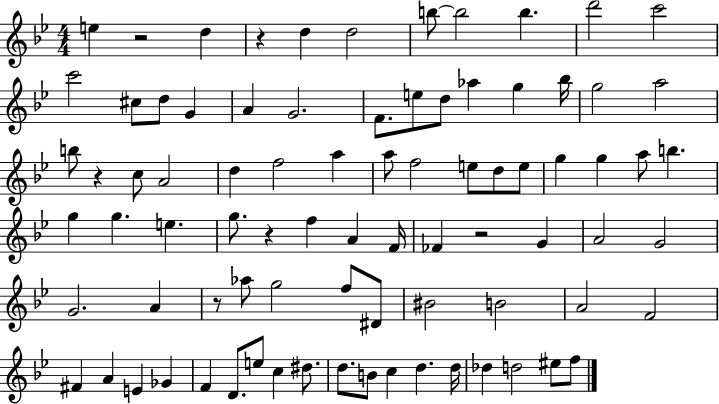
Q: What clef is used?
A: treble